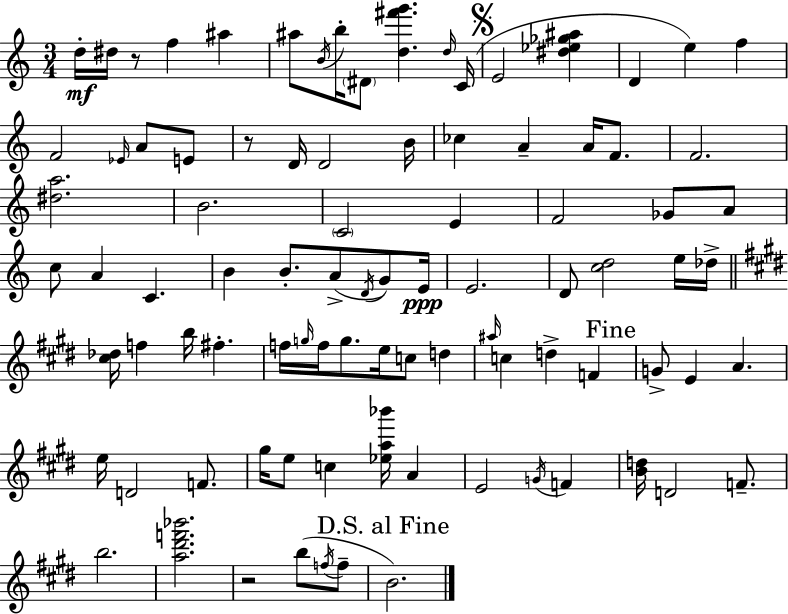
D5/s D#5/s R/e F5/q A#5/q A#5/e {B4/s} B5/s D#4/e [D5,F#6,G6]/q. {D5/s} C4/s E4/h [D#5,Eb5,Gb5,A#5]/q D4/q E5/q F5/q F4/h {Eb4/s} A4/e E4/e R/e D4/s D4/h B4/s Cb5/q A4/q A4/s F4/e. F4/h. [D#5,A5]/h. B4/h. C4/h E4/q F4/h Gb4/e A4/e C5/e A4/q C4/q. B4/q B4/e. A4/e {D4/s} G4/e E4/s E4/h. D4/e [C5,D5]/h E5/s Db5/s [C#5,Db5]/s F5/q B5/s F#5/q. F5/s {G5/s} F5/s G5/e. E5/s C5/e D5/q {A#5/s} C5/q D5/q F4/q G4/e E4/q A4/q. E5/s D4/h F4/e. G#5/s E5/e C5/q [Eb5,A5,Bb6]/s A4/q E4/h {G4/s} F4/q [B4,D5]/s D4/h F4/e. B5/h. [A5,D#6,F6,Bb6]/h. R/h B5/e {F5/s} F5/e B4/h.